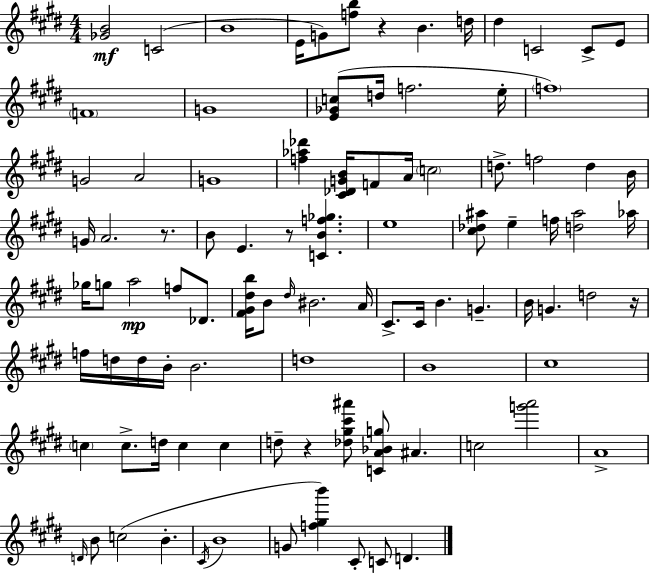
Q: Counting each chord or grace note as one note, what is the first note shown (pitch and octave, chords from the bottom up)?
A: [Gb4,B4]